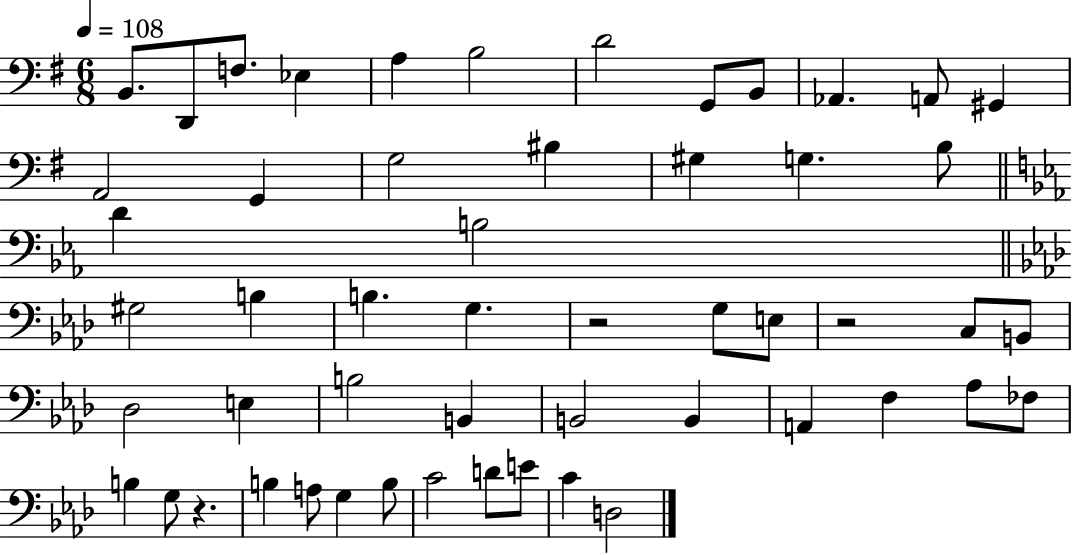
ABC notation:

X:1
T:
M:6/8
L:1/8
Q:1/4=108
K:G clef=bass
B,,3/2 D,, =F,3/2 _E,2 | A,2 B,4 | D4 G,, B,, | _A,,3 =A,, ^G,,2 |
A,,4 G,,2 | G,4 ^B,2 | ^G,2 =G,3 B, ||
K:Cm clef=bass
D2 =B,4 ||
K:Fm clef=bass
^G,4 =B,2 | =B,3 G,3 | z4 G, =E, | z4 C, =B,, |
D,4 =E,2 | =B,4 =B,,2 | =B,,4 =B,,2 | =A,,2 F,2 _A, _F, |
=B,2 G, z3 | =B,2 =A, G,2 =B, | C4 =D =E | C2 =D,4 |]